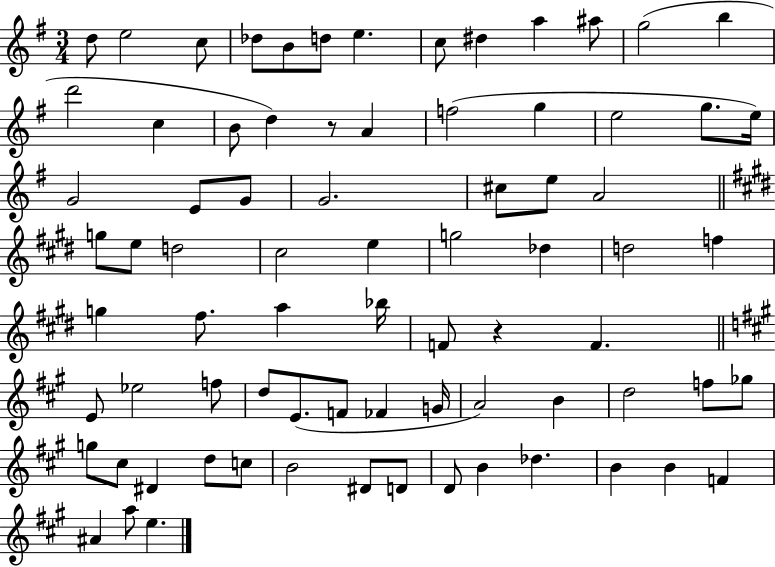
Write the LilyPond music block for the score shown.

{
  \clef treble
  \numericTimeSignature
  \time 3/4
  \key g \major
  d''8 e''2 c''8 | des''8 b'8 d''8 e''4. | c''8 dis''4 a''4 ais''8 | g''2( b''4 | \break d'''2 c''4 | b'8 d''4) r8 a'4 | f''2( g''4 | e''2 g''8. e''16) | \break g'2 e'8 g'8 | g'2. | cis''8 e''8 a'2 | \bar "||" \break \key e \major g''8 e''8 d''2 | cis''2 e''4 | g''2 des''4 | d''2 f''4 | \break g''4 fis''8. a''4 bes''16 | f'8 r4 f'4. | \bar "||" \break \key a \major e'8 ees''2 f''8 | d''8 e'8.( f'8 fes'4 g'16 | a'2) b'4 | d''2 f''8 ges''8 | \break g''8 cis''8 dis'4 d''8 c''8 | b'2 dis'8 d'8 | d'8 b'4 des''4. | b'4 b'4 f'4 | \break ais'4 a''8 e''4. | \bar "|."
}